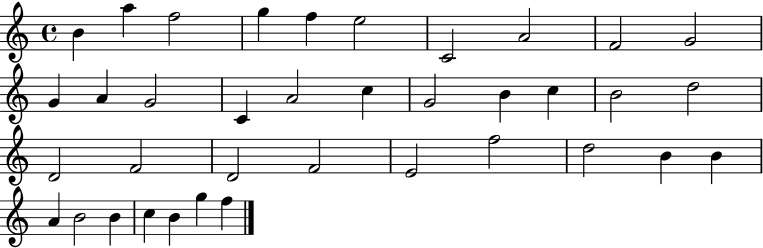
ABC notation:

X:1
T:
M:C
L:1/8
K:C
B2 a2 f4 | g2 f2 e4 | C4 A4 | F4 G4 |
G2 A2 G4 | C2 A4 c2 | G4 B2 c2 | B4 d4 |
D4 F4 | D4 F4 | E4 f4 | d4 B2 B2 |
A2 B4 B2 | c2 B2 g2 f2 |]